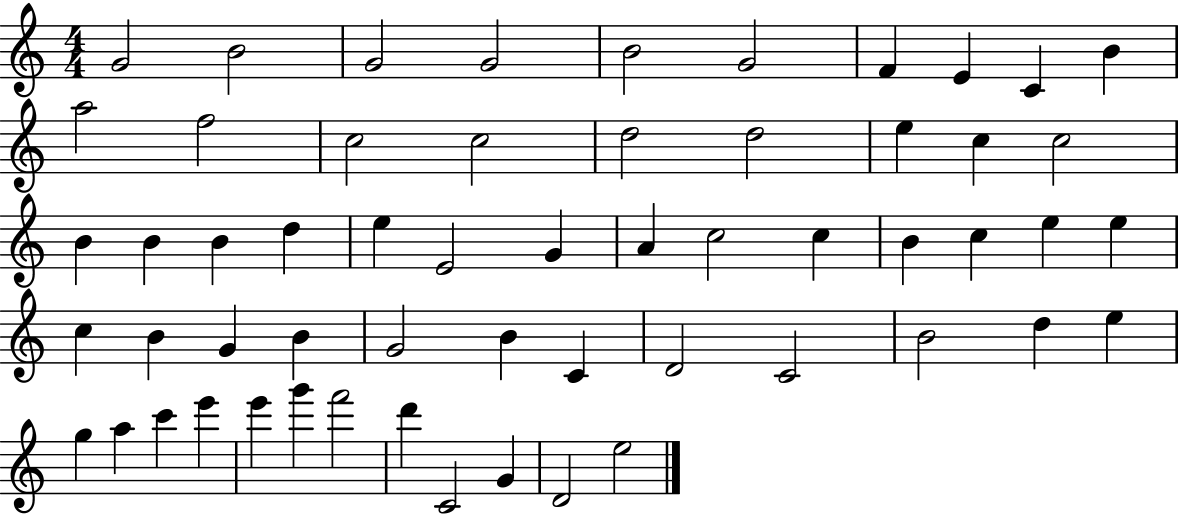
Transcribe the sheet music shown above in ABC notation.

X:1
T:
M:4/4
L:1/8
K:C
G4 B4 | G4 G4 | B4 G4 | F2 E2 C2 B2 |
a4 f4 | c4 c4 | d4 d4 | e2 c2 c4 |
B2 B2 B2 d2 | e2 E4 G2 | A2 c4 c2 | B2 c2 e2 e2 |
c2 B2 G2 B2 | G4 B2 C2 | D4 C4 | B4 d2 e2 |
g2 a2 c'2 e'2 | e'2 g'2 f'4 | d'2 C4 G2 | D4 e4 |]